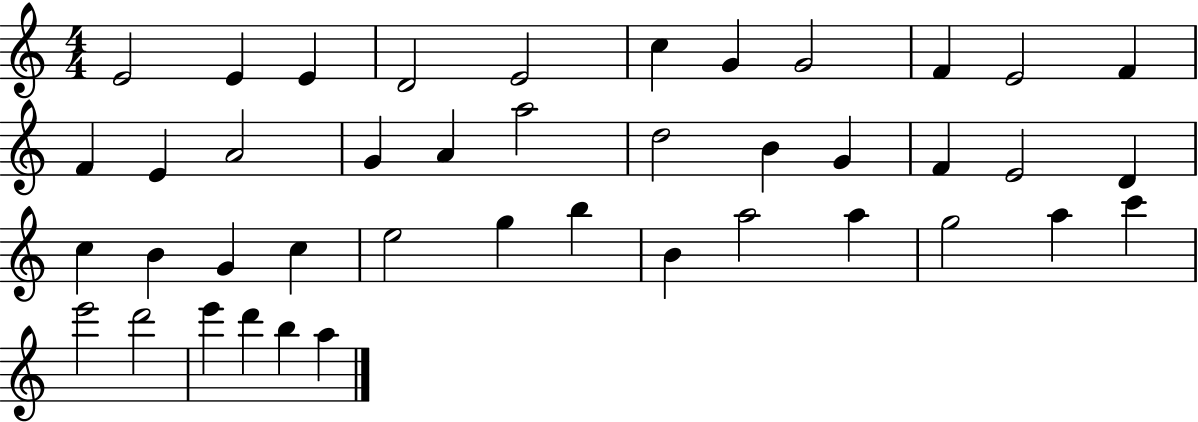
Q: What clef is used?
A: treble